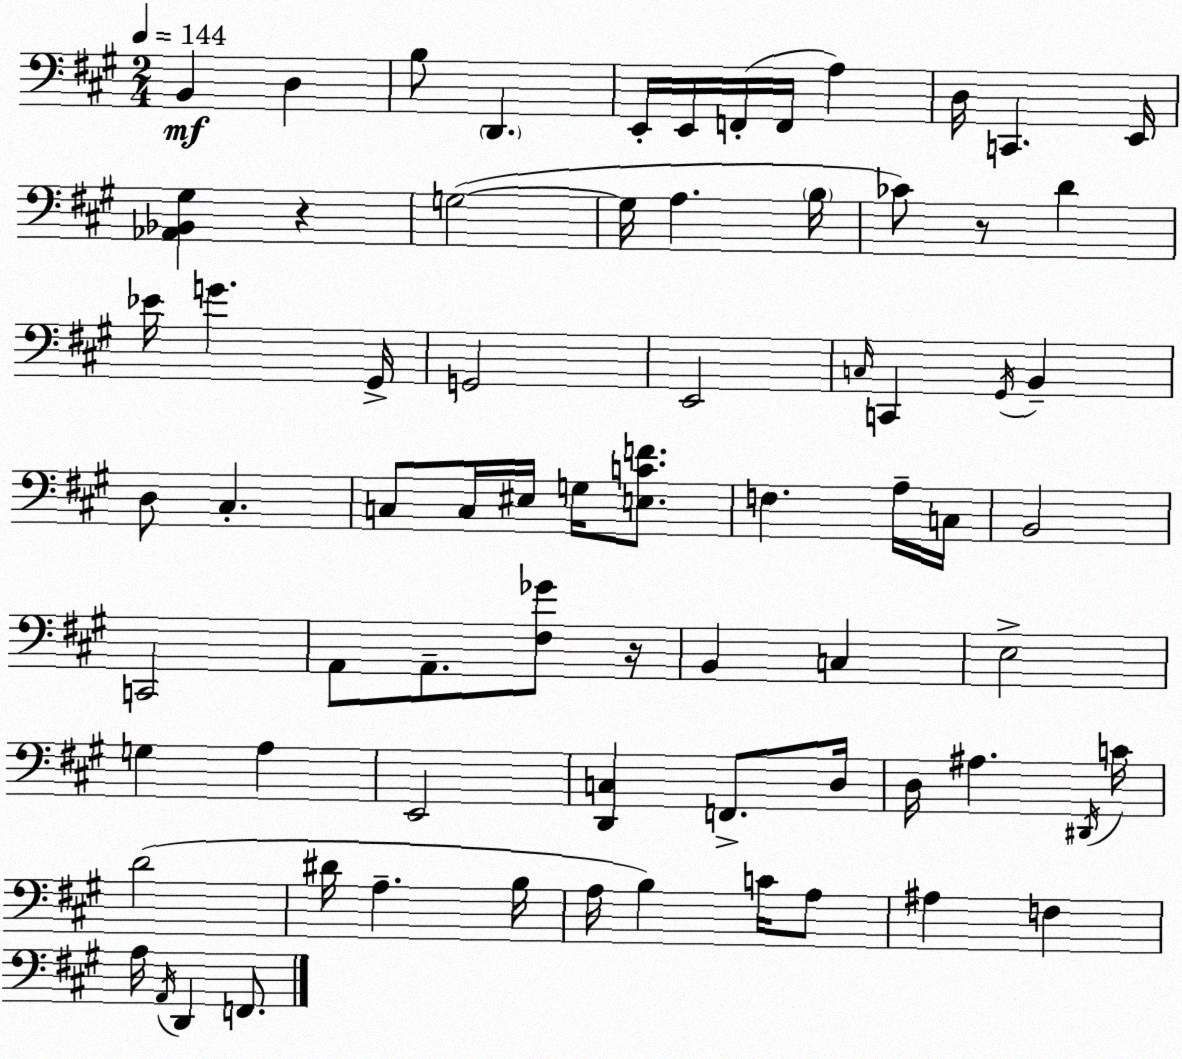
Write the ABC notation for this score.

X:1
T:
M:2/4
L:1/8
Q:1/4=144
K:A clef=bass
!mf!B,,2 D,2 | B, D,,3 | .E,,/2 E,,/2 (.=F,,/2 =F,,/2 A,2) | D,/2 =C,,3 E,,/2 |
[_A,,_B,,G,]2 z2 | (=G,4- | =G,/2 A,3 B,/2 | _C) z D2 |
_E/2 =G3 !accent!^G,,/2 | =G,,4 | E,,4 | {=C,/2} =C,,2 {/G,,/2} !tenuto!B,,2 |
D, .C,3 | =C, =C,/2 ^E,/2 =G,/2 [=E,=C=F]3/2 | =F,3 !tenuto!A,/2 =C,/2 | B,,4 |
=C,,4 | A,, !tenuto!A,,3/2 [F,_G] z/2 | B,,2 =C,2 | !accent!E,4 |
=G,2 A,2 | E,,4 | [D,,=C,]2 !accent!=F,,3/2 D,/2 | D,/2 ^A,3 {/^D,,/2} =C/2 |
(D4 | ^D/2 !tenuto!A,3 B,/2 | A,/2 B,2) =C/2 A, | ^A,2 =F,2 |
A,/2 {/A,,/2} D,,2 =F,,3/2 |]